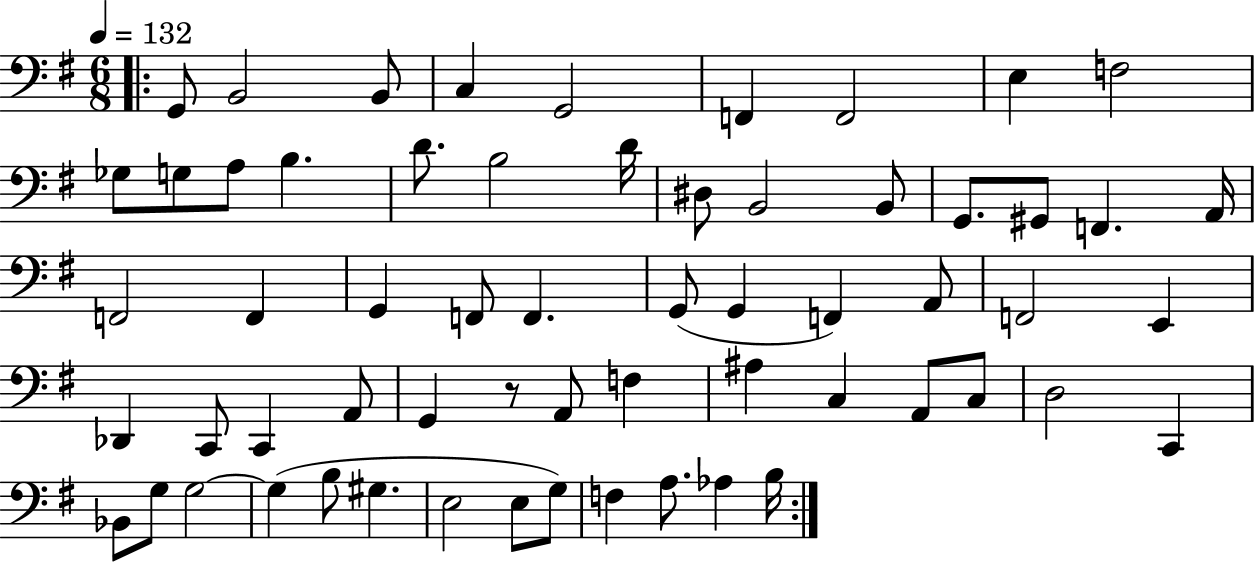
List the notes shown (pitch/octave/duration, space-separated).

G2/e B2/h B2/e C3/q G2/h F2/q F2/h E3/q F3/h Gb3/e G3/e A3/e B3/q. D4/e. B3/h D4/s D#3/e B2/h B2/e G2/e. G#2/e F2/q. A2/s F2/h F2/q G2/q F2/e F2/q. G2/e G2/q F2/q A2/e F2/h E2/q Db2/q C2/e C2/q A2/e G2/q R/e A2/e F3/q A#3/q C3/q A2/e C3/e D3/h C2/q Bb2/e G3/e G3/h G3/q B3/e G#3/q. E3/h E3/e G3/e F3/q A3/e. Ab3/q B3/s